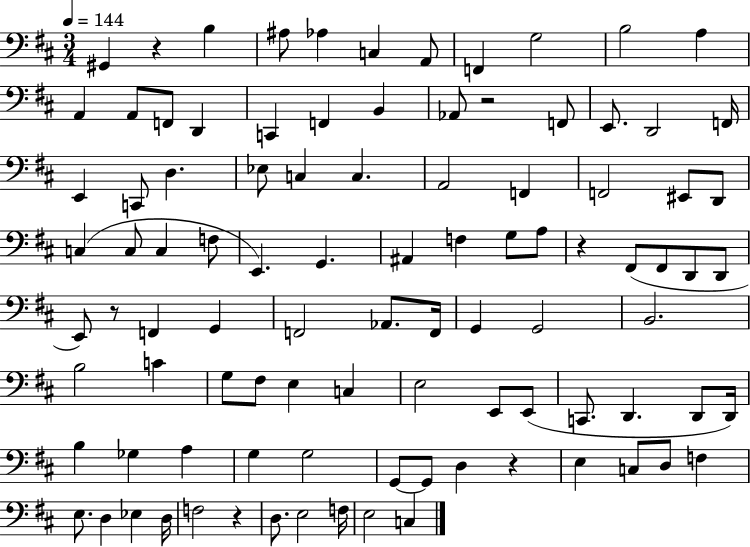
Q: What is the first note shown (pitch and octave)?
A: G#2